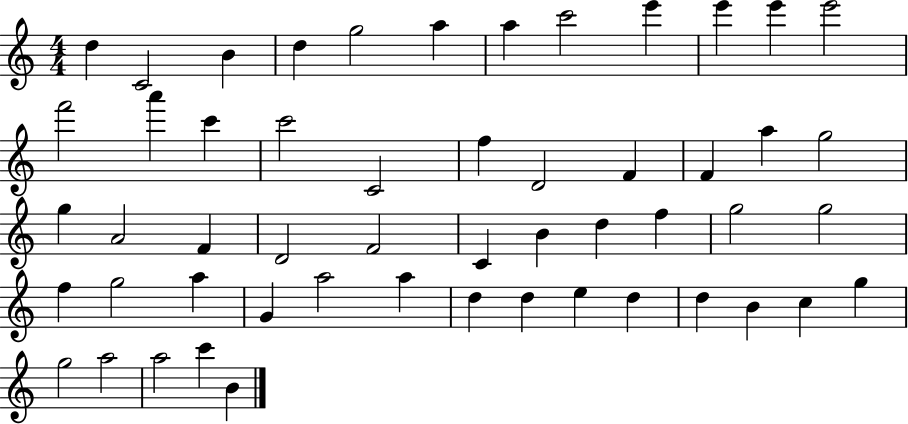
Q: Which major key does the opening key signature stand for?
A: C major